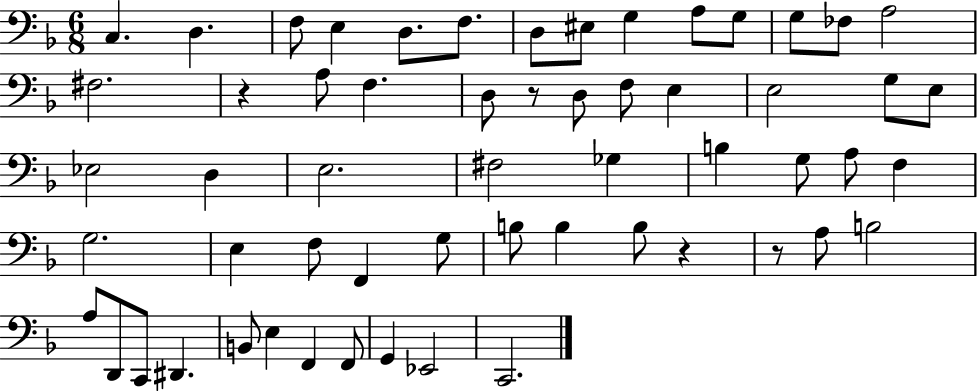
{
  \clef bass
  \numericTimeSignature
  \time 6/8
  \key f \major
  c4. d4. | f8 e4 d8. f8. | d8 eis8 g4 a8 g8 | g8 fes8 a2 | \break fis2. | r4 a8 f4. | d8 r8 d8 f8 e4 | e2 g8 e8 | \break ees2 d4 | e2. | fis2 ges4 | b4 g8 a8 f4 | \break g2. | e4 f8 f,4 g8 | b8 b4 b8 r4 | r8 a8 b2 | \break a8 d,8 c,8 dis,4. | b,8 e4 f,4 f,8 | g,4 ees,2 | c,2. | \break \bar "|."
}